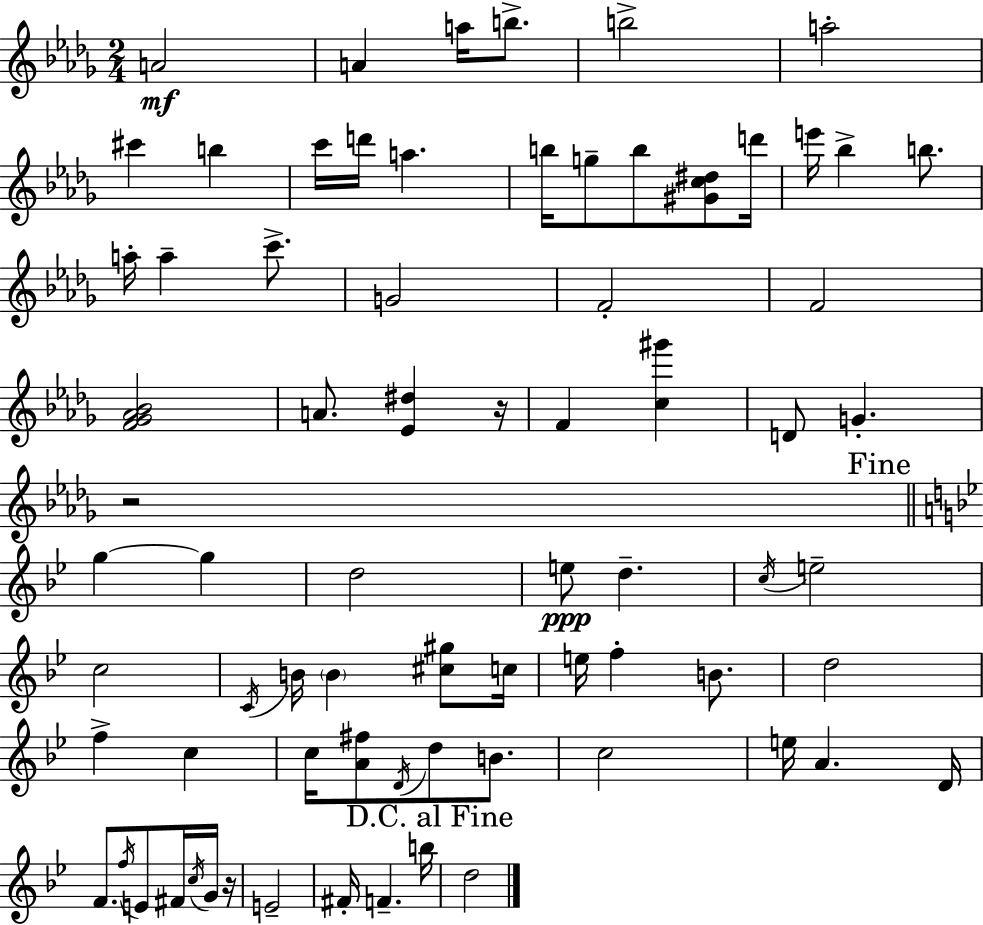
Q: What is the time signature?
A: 2/4